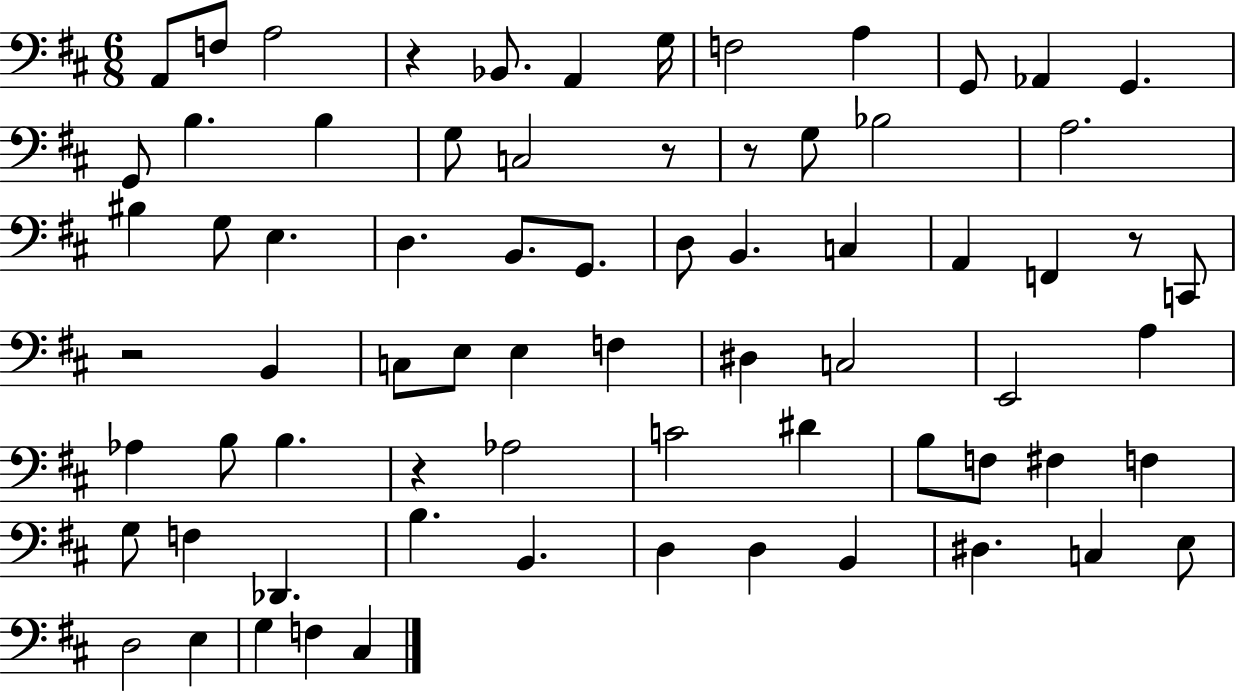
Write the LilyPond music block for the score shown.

{
  \clef bass
  \numericTimeSignature
  \time 6/8
  \key d \major
  a,8 f8 a2 | r4 bes,8. a,4 g16 | f2 a4 | g,8 aes,4 g,4. | \break g,8 b4. b4 | g8 c2 r8 | r8 g8 bes2 | a2. | \break bis4 g8 e4. | d4. b,8. g,8. | d8 b,4. c4 | a,4 f,4 r8 c,8 | \break r2 b,4 | c8 e8 e4 f4 | dis4 c2 | e,2 a4 | \break aes4 b8 b4. | r4 aes2 | c'2 dis'4 | b8 f8 fis4 f4 | \break g8 f4 des,4. | b4. b,4. | d4 d4 b,4 | dis4. c4 e8 | \break d2 e4 | g4 f4 cis4 | \bar "|."
}